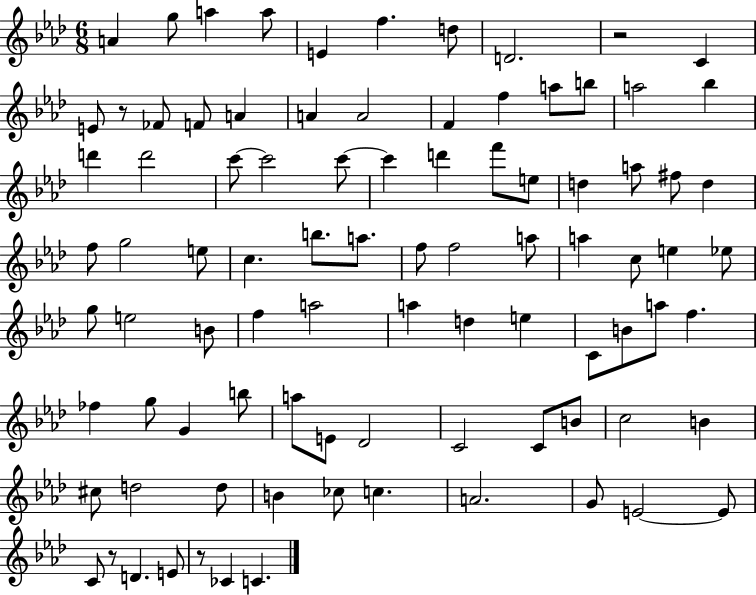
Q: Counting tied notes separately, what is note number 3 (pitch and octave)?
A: A5